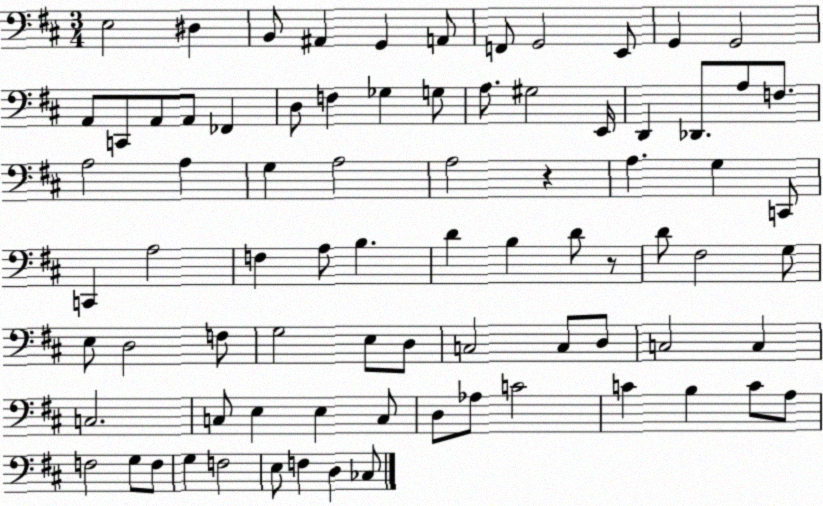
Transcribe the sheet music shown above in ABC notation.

X:1
T:
M:3/4
L:1/8
K:D clef=bass
E,4 ^D,2 | B,, ^A,,2 G,,2 =A,, | =F,, G,,4 E,, | G,,2 G,,4 |
A,, =C,, A,, A,, _F,,2 | D, =F,2 _G,2 =G, | A,3/2 ^G,4 E,,/2 | D,,2 _D,,3/2 A, =F,3/2 |
A,4 A,2 | G,2 A,4 | A,4 z2 | A,3 G,2 =C,, |
=C,,2 A,4 | =F,2 A, B,3 | D2 B,2 D z | D F,4 G, |
E, D,4 =F, | G,4 E, D, | =C,4 =C, D, | =C,4 =C,2 |
=C,6 | =C, E,2 E,2 =C, | D, _A, =C4 | =C2 B,2 =C A, |
=F,4 G, =F, | G,2 =F,4 | E, =F,2 D,2 _C, |]